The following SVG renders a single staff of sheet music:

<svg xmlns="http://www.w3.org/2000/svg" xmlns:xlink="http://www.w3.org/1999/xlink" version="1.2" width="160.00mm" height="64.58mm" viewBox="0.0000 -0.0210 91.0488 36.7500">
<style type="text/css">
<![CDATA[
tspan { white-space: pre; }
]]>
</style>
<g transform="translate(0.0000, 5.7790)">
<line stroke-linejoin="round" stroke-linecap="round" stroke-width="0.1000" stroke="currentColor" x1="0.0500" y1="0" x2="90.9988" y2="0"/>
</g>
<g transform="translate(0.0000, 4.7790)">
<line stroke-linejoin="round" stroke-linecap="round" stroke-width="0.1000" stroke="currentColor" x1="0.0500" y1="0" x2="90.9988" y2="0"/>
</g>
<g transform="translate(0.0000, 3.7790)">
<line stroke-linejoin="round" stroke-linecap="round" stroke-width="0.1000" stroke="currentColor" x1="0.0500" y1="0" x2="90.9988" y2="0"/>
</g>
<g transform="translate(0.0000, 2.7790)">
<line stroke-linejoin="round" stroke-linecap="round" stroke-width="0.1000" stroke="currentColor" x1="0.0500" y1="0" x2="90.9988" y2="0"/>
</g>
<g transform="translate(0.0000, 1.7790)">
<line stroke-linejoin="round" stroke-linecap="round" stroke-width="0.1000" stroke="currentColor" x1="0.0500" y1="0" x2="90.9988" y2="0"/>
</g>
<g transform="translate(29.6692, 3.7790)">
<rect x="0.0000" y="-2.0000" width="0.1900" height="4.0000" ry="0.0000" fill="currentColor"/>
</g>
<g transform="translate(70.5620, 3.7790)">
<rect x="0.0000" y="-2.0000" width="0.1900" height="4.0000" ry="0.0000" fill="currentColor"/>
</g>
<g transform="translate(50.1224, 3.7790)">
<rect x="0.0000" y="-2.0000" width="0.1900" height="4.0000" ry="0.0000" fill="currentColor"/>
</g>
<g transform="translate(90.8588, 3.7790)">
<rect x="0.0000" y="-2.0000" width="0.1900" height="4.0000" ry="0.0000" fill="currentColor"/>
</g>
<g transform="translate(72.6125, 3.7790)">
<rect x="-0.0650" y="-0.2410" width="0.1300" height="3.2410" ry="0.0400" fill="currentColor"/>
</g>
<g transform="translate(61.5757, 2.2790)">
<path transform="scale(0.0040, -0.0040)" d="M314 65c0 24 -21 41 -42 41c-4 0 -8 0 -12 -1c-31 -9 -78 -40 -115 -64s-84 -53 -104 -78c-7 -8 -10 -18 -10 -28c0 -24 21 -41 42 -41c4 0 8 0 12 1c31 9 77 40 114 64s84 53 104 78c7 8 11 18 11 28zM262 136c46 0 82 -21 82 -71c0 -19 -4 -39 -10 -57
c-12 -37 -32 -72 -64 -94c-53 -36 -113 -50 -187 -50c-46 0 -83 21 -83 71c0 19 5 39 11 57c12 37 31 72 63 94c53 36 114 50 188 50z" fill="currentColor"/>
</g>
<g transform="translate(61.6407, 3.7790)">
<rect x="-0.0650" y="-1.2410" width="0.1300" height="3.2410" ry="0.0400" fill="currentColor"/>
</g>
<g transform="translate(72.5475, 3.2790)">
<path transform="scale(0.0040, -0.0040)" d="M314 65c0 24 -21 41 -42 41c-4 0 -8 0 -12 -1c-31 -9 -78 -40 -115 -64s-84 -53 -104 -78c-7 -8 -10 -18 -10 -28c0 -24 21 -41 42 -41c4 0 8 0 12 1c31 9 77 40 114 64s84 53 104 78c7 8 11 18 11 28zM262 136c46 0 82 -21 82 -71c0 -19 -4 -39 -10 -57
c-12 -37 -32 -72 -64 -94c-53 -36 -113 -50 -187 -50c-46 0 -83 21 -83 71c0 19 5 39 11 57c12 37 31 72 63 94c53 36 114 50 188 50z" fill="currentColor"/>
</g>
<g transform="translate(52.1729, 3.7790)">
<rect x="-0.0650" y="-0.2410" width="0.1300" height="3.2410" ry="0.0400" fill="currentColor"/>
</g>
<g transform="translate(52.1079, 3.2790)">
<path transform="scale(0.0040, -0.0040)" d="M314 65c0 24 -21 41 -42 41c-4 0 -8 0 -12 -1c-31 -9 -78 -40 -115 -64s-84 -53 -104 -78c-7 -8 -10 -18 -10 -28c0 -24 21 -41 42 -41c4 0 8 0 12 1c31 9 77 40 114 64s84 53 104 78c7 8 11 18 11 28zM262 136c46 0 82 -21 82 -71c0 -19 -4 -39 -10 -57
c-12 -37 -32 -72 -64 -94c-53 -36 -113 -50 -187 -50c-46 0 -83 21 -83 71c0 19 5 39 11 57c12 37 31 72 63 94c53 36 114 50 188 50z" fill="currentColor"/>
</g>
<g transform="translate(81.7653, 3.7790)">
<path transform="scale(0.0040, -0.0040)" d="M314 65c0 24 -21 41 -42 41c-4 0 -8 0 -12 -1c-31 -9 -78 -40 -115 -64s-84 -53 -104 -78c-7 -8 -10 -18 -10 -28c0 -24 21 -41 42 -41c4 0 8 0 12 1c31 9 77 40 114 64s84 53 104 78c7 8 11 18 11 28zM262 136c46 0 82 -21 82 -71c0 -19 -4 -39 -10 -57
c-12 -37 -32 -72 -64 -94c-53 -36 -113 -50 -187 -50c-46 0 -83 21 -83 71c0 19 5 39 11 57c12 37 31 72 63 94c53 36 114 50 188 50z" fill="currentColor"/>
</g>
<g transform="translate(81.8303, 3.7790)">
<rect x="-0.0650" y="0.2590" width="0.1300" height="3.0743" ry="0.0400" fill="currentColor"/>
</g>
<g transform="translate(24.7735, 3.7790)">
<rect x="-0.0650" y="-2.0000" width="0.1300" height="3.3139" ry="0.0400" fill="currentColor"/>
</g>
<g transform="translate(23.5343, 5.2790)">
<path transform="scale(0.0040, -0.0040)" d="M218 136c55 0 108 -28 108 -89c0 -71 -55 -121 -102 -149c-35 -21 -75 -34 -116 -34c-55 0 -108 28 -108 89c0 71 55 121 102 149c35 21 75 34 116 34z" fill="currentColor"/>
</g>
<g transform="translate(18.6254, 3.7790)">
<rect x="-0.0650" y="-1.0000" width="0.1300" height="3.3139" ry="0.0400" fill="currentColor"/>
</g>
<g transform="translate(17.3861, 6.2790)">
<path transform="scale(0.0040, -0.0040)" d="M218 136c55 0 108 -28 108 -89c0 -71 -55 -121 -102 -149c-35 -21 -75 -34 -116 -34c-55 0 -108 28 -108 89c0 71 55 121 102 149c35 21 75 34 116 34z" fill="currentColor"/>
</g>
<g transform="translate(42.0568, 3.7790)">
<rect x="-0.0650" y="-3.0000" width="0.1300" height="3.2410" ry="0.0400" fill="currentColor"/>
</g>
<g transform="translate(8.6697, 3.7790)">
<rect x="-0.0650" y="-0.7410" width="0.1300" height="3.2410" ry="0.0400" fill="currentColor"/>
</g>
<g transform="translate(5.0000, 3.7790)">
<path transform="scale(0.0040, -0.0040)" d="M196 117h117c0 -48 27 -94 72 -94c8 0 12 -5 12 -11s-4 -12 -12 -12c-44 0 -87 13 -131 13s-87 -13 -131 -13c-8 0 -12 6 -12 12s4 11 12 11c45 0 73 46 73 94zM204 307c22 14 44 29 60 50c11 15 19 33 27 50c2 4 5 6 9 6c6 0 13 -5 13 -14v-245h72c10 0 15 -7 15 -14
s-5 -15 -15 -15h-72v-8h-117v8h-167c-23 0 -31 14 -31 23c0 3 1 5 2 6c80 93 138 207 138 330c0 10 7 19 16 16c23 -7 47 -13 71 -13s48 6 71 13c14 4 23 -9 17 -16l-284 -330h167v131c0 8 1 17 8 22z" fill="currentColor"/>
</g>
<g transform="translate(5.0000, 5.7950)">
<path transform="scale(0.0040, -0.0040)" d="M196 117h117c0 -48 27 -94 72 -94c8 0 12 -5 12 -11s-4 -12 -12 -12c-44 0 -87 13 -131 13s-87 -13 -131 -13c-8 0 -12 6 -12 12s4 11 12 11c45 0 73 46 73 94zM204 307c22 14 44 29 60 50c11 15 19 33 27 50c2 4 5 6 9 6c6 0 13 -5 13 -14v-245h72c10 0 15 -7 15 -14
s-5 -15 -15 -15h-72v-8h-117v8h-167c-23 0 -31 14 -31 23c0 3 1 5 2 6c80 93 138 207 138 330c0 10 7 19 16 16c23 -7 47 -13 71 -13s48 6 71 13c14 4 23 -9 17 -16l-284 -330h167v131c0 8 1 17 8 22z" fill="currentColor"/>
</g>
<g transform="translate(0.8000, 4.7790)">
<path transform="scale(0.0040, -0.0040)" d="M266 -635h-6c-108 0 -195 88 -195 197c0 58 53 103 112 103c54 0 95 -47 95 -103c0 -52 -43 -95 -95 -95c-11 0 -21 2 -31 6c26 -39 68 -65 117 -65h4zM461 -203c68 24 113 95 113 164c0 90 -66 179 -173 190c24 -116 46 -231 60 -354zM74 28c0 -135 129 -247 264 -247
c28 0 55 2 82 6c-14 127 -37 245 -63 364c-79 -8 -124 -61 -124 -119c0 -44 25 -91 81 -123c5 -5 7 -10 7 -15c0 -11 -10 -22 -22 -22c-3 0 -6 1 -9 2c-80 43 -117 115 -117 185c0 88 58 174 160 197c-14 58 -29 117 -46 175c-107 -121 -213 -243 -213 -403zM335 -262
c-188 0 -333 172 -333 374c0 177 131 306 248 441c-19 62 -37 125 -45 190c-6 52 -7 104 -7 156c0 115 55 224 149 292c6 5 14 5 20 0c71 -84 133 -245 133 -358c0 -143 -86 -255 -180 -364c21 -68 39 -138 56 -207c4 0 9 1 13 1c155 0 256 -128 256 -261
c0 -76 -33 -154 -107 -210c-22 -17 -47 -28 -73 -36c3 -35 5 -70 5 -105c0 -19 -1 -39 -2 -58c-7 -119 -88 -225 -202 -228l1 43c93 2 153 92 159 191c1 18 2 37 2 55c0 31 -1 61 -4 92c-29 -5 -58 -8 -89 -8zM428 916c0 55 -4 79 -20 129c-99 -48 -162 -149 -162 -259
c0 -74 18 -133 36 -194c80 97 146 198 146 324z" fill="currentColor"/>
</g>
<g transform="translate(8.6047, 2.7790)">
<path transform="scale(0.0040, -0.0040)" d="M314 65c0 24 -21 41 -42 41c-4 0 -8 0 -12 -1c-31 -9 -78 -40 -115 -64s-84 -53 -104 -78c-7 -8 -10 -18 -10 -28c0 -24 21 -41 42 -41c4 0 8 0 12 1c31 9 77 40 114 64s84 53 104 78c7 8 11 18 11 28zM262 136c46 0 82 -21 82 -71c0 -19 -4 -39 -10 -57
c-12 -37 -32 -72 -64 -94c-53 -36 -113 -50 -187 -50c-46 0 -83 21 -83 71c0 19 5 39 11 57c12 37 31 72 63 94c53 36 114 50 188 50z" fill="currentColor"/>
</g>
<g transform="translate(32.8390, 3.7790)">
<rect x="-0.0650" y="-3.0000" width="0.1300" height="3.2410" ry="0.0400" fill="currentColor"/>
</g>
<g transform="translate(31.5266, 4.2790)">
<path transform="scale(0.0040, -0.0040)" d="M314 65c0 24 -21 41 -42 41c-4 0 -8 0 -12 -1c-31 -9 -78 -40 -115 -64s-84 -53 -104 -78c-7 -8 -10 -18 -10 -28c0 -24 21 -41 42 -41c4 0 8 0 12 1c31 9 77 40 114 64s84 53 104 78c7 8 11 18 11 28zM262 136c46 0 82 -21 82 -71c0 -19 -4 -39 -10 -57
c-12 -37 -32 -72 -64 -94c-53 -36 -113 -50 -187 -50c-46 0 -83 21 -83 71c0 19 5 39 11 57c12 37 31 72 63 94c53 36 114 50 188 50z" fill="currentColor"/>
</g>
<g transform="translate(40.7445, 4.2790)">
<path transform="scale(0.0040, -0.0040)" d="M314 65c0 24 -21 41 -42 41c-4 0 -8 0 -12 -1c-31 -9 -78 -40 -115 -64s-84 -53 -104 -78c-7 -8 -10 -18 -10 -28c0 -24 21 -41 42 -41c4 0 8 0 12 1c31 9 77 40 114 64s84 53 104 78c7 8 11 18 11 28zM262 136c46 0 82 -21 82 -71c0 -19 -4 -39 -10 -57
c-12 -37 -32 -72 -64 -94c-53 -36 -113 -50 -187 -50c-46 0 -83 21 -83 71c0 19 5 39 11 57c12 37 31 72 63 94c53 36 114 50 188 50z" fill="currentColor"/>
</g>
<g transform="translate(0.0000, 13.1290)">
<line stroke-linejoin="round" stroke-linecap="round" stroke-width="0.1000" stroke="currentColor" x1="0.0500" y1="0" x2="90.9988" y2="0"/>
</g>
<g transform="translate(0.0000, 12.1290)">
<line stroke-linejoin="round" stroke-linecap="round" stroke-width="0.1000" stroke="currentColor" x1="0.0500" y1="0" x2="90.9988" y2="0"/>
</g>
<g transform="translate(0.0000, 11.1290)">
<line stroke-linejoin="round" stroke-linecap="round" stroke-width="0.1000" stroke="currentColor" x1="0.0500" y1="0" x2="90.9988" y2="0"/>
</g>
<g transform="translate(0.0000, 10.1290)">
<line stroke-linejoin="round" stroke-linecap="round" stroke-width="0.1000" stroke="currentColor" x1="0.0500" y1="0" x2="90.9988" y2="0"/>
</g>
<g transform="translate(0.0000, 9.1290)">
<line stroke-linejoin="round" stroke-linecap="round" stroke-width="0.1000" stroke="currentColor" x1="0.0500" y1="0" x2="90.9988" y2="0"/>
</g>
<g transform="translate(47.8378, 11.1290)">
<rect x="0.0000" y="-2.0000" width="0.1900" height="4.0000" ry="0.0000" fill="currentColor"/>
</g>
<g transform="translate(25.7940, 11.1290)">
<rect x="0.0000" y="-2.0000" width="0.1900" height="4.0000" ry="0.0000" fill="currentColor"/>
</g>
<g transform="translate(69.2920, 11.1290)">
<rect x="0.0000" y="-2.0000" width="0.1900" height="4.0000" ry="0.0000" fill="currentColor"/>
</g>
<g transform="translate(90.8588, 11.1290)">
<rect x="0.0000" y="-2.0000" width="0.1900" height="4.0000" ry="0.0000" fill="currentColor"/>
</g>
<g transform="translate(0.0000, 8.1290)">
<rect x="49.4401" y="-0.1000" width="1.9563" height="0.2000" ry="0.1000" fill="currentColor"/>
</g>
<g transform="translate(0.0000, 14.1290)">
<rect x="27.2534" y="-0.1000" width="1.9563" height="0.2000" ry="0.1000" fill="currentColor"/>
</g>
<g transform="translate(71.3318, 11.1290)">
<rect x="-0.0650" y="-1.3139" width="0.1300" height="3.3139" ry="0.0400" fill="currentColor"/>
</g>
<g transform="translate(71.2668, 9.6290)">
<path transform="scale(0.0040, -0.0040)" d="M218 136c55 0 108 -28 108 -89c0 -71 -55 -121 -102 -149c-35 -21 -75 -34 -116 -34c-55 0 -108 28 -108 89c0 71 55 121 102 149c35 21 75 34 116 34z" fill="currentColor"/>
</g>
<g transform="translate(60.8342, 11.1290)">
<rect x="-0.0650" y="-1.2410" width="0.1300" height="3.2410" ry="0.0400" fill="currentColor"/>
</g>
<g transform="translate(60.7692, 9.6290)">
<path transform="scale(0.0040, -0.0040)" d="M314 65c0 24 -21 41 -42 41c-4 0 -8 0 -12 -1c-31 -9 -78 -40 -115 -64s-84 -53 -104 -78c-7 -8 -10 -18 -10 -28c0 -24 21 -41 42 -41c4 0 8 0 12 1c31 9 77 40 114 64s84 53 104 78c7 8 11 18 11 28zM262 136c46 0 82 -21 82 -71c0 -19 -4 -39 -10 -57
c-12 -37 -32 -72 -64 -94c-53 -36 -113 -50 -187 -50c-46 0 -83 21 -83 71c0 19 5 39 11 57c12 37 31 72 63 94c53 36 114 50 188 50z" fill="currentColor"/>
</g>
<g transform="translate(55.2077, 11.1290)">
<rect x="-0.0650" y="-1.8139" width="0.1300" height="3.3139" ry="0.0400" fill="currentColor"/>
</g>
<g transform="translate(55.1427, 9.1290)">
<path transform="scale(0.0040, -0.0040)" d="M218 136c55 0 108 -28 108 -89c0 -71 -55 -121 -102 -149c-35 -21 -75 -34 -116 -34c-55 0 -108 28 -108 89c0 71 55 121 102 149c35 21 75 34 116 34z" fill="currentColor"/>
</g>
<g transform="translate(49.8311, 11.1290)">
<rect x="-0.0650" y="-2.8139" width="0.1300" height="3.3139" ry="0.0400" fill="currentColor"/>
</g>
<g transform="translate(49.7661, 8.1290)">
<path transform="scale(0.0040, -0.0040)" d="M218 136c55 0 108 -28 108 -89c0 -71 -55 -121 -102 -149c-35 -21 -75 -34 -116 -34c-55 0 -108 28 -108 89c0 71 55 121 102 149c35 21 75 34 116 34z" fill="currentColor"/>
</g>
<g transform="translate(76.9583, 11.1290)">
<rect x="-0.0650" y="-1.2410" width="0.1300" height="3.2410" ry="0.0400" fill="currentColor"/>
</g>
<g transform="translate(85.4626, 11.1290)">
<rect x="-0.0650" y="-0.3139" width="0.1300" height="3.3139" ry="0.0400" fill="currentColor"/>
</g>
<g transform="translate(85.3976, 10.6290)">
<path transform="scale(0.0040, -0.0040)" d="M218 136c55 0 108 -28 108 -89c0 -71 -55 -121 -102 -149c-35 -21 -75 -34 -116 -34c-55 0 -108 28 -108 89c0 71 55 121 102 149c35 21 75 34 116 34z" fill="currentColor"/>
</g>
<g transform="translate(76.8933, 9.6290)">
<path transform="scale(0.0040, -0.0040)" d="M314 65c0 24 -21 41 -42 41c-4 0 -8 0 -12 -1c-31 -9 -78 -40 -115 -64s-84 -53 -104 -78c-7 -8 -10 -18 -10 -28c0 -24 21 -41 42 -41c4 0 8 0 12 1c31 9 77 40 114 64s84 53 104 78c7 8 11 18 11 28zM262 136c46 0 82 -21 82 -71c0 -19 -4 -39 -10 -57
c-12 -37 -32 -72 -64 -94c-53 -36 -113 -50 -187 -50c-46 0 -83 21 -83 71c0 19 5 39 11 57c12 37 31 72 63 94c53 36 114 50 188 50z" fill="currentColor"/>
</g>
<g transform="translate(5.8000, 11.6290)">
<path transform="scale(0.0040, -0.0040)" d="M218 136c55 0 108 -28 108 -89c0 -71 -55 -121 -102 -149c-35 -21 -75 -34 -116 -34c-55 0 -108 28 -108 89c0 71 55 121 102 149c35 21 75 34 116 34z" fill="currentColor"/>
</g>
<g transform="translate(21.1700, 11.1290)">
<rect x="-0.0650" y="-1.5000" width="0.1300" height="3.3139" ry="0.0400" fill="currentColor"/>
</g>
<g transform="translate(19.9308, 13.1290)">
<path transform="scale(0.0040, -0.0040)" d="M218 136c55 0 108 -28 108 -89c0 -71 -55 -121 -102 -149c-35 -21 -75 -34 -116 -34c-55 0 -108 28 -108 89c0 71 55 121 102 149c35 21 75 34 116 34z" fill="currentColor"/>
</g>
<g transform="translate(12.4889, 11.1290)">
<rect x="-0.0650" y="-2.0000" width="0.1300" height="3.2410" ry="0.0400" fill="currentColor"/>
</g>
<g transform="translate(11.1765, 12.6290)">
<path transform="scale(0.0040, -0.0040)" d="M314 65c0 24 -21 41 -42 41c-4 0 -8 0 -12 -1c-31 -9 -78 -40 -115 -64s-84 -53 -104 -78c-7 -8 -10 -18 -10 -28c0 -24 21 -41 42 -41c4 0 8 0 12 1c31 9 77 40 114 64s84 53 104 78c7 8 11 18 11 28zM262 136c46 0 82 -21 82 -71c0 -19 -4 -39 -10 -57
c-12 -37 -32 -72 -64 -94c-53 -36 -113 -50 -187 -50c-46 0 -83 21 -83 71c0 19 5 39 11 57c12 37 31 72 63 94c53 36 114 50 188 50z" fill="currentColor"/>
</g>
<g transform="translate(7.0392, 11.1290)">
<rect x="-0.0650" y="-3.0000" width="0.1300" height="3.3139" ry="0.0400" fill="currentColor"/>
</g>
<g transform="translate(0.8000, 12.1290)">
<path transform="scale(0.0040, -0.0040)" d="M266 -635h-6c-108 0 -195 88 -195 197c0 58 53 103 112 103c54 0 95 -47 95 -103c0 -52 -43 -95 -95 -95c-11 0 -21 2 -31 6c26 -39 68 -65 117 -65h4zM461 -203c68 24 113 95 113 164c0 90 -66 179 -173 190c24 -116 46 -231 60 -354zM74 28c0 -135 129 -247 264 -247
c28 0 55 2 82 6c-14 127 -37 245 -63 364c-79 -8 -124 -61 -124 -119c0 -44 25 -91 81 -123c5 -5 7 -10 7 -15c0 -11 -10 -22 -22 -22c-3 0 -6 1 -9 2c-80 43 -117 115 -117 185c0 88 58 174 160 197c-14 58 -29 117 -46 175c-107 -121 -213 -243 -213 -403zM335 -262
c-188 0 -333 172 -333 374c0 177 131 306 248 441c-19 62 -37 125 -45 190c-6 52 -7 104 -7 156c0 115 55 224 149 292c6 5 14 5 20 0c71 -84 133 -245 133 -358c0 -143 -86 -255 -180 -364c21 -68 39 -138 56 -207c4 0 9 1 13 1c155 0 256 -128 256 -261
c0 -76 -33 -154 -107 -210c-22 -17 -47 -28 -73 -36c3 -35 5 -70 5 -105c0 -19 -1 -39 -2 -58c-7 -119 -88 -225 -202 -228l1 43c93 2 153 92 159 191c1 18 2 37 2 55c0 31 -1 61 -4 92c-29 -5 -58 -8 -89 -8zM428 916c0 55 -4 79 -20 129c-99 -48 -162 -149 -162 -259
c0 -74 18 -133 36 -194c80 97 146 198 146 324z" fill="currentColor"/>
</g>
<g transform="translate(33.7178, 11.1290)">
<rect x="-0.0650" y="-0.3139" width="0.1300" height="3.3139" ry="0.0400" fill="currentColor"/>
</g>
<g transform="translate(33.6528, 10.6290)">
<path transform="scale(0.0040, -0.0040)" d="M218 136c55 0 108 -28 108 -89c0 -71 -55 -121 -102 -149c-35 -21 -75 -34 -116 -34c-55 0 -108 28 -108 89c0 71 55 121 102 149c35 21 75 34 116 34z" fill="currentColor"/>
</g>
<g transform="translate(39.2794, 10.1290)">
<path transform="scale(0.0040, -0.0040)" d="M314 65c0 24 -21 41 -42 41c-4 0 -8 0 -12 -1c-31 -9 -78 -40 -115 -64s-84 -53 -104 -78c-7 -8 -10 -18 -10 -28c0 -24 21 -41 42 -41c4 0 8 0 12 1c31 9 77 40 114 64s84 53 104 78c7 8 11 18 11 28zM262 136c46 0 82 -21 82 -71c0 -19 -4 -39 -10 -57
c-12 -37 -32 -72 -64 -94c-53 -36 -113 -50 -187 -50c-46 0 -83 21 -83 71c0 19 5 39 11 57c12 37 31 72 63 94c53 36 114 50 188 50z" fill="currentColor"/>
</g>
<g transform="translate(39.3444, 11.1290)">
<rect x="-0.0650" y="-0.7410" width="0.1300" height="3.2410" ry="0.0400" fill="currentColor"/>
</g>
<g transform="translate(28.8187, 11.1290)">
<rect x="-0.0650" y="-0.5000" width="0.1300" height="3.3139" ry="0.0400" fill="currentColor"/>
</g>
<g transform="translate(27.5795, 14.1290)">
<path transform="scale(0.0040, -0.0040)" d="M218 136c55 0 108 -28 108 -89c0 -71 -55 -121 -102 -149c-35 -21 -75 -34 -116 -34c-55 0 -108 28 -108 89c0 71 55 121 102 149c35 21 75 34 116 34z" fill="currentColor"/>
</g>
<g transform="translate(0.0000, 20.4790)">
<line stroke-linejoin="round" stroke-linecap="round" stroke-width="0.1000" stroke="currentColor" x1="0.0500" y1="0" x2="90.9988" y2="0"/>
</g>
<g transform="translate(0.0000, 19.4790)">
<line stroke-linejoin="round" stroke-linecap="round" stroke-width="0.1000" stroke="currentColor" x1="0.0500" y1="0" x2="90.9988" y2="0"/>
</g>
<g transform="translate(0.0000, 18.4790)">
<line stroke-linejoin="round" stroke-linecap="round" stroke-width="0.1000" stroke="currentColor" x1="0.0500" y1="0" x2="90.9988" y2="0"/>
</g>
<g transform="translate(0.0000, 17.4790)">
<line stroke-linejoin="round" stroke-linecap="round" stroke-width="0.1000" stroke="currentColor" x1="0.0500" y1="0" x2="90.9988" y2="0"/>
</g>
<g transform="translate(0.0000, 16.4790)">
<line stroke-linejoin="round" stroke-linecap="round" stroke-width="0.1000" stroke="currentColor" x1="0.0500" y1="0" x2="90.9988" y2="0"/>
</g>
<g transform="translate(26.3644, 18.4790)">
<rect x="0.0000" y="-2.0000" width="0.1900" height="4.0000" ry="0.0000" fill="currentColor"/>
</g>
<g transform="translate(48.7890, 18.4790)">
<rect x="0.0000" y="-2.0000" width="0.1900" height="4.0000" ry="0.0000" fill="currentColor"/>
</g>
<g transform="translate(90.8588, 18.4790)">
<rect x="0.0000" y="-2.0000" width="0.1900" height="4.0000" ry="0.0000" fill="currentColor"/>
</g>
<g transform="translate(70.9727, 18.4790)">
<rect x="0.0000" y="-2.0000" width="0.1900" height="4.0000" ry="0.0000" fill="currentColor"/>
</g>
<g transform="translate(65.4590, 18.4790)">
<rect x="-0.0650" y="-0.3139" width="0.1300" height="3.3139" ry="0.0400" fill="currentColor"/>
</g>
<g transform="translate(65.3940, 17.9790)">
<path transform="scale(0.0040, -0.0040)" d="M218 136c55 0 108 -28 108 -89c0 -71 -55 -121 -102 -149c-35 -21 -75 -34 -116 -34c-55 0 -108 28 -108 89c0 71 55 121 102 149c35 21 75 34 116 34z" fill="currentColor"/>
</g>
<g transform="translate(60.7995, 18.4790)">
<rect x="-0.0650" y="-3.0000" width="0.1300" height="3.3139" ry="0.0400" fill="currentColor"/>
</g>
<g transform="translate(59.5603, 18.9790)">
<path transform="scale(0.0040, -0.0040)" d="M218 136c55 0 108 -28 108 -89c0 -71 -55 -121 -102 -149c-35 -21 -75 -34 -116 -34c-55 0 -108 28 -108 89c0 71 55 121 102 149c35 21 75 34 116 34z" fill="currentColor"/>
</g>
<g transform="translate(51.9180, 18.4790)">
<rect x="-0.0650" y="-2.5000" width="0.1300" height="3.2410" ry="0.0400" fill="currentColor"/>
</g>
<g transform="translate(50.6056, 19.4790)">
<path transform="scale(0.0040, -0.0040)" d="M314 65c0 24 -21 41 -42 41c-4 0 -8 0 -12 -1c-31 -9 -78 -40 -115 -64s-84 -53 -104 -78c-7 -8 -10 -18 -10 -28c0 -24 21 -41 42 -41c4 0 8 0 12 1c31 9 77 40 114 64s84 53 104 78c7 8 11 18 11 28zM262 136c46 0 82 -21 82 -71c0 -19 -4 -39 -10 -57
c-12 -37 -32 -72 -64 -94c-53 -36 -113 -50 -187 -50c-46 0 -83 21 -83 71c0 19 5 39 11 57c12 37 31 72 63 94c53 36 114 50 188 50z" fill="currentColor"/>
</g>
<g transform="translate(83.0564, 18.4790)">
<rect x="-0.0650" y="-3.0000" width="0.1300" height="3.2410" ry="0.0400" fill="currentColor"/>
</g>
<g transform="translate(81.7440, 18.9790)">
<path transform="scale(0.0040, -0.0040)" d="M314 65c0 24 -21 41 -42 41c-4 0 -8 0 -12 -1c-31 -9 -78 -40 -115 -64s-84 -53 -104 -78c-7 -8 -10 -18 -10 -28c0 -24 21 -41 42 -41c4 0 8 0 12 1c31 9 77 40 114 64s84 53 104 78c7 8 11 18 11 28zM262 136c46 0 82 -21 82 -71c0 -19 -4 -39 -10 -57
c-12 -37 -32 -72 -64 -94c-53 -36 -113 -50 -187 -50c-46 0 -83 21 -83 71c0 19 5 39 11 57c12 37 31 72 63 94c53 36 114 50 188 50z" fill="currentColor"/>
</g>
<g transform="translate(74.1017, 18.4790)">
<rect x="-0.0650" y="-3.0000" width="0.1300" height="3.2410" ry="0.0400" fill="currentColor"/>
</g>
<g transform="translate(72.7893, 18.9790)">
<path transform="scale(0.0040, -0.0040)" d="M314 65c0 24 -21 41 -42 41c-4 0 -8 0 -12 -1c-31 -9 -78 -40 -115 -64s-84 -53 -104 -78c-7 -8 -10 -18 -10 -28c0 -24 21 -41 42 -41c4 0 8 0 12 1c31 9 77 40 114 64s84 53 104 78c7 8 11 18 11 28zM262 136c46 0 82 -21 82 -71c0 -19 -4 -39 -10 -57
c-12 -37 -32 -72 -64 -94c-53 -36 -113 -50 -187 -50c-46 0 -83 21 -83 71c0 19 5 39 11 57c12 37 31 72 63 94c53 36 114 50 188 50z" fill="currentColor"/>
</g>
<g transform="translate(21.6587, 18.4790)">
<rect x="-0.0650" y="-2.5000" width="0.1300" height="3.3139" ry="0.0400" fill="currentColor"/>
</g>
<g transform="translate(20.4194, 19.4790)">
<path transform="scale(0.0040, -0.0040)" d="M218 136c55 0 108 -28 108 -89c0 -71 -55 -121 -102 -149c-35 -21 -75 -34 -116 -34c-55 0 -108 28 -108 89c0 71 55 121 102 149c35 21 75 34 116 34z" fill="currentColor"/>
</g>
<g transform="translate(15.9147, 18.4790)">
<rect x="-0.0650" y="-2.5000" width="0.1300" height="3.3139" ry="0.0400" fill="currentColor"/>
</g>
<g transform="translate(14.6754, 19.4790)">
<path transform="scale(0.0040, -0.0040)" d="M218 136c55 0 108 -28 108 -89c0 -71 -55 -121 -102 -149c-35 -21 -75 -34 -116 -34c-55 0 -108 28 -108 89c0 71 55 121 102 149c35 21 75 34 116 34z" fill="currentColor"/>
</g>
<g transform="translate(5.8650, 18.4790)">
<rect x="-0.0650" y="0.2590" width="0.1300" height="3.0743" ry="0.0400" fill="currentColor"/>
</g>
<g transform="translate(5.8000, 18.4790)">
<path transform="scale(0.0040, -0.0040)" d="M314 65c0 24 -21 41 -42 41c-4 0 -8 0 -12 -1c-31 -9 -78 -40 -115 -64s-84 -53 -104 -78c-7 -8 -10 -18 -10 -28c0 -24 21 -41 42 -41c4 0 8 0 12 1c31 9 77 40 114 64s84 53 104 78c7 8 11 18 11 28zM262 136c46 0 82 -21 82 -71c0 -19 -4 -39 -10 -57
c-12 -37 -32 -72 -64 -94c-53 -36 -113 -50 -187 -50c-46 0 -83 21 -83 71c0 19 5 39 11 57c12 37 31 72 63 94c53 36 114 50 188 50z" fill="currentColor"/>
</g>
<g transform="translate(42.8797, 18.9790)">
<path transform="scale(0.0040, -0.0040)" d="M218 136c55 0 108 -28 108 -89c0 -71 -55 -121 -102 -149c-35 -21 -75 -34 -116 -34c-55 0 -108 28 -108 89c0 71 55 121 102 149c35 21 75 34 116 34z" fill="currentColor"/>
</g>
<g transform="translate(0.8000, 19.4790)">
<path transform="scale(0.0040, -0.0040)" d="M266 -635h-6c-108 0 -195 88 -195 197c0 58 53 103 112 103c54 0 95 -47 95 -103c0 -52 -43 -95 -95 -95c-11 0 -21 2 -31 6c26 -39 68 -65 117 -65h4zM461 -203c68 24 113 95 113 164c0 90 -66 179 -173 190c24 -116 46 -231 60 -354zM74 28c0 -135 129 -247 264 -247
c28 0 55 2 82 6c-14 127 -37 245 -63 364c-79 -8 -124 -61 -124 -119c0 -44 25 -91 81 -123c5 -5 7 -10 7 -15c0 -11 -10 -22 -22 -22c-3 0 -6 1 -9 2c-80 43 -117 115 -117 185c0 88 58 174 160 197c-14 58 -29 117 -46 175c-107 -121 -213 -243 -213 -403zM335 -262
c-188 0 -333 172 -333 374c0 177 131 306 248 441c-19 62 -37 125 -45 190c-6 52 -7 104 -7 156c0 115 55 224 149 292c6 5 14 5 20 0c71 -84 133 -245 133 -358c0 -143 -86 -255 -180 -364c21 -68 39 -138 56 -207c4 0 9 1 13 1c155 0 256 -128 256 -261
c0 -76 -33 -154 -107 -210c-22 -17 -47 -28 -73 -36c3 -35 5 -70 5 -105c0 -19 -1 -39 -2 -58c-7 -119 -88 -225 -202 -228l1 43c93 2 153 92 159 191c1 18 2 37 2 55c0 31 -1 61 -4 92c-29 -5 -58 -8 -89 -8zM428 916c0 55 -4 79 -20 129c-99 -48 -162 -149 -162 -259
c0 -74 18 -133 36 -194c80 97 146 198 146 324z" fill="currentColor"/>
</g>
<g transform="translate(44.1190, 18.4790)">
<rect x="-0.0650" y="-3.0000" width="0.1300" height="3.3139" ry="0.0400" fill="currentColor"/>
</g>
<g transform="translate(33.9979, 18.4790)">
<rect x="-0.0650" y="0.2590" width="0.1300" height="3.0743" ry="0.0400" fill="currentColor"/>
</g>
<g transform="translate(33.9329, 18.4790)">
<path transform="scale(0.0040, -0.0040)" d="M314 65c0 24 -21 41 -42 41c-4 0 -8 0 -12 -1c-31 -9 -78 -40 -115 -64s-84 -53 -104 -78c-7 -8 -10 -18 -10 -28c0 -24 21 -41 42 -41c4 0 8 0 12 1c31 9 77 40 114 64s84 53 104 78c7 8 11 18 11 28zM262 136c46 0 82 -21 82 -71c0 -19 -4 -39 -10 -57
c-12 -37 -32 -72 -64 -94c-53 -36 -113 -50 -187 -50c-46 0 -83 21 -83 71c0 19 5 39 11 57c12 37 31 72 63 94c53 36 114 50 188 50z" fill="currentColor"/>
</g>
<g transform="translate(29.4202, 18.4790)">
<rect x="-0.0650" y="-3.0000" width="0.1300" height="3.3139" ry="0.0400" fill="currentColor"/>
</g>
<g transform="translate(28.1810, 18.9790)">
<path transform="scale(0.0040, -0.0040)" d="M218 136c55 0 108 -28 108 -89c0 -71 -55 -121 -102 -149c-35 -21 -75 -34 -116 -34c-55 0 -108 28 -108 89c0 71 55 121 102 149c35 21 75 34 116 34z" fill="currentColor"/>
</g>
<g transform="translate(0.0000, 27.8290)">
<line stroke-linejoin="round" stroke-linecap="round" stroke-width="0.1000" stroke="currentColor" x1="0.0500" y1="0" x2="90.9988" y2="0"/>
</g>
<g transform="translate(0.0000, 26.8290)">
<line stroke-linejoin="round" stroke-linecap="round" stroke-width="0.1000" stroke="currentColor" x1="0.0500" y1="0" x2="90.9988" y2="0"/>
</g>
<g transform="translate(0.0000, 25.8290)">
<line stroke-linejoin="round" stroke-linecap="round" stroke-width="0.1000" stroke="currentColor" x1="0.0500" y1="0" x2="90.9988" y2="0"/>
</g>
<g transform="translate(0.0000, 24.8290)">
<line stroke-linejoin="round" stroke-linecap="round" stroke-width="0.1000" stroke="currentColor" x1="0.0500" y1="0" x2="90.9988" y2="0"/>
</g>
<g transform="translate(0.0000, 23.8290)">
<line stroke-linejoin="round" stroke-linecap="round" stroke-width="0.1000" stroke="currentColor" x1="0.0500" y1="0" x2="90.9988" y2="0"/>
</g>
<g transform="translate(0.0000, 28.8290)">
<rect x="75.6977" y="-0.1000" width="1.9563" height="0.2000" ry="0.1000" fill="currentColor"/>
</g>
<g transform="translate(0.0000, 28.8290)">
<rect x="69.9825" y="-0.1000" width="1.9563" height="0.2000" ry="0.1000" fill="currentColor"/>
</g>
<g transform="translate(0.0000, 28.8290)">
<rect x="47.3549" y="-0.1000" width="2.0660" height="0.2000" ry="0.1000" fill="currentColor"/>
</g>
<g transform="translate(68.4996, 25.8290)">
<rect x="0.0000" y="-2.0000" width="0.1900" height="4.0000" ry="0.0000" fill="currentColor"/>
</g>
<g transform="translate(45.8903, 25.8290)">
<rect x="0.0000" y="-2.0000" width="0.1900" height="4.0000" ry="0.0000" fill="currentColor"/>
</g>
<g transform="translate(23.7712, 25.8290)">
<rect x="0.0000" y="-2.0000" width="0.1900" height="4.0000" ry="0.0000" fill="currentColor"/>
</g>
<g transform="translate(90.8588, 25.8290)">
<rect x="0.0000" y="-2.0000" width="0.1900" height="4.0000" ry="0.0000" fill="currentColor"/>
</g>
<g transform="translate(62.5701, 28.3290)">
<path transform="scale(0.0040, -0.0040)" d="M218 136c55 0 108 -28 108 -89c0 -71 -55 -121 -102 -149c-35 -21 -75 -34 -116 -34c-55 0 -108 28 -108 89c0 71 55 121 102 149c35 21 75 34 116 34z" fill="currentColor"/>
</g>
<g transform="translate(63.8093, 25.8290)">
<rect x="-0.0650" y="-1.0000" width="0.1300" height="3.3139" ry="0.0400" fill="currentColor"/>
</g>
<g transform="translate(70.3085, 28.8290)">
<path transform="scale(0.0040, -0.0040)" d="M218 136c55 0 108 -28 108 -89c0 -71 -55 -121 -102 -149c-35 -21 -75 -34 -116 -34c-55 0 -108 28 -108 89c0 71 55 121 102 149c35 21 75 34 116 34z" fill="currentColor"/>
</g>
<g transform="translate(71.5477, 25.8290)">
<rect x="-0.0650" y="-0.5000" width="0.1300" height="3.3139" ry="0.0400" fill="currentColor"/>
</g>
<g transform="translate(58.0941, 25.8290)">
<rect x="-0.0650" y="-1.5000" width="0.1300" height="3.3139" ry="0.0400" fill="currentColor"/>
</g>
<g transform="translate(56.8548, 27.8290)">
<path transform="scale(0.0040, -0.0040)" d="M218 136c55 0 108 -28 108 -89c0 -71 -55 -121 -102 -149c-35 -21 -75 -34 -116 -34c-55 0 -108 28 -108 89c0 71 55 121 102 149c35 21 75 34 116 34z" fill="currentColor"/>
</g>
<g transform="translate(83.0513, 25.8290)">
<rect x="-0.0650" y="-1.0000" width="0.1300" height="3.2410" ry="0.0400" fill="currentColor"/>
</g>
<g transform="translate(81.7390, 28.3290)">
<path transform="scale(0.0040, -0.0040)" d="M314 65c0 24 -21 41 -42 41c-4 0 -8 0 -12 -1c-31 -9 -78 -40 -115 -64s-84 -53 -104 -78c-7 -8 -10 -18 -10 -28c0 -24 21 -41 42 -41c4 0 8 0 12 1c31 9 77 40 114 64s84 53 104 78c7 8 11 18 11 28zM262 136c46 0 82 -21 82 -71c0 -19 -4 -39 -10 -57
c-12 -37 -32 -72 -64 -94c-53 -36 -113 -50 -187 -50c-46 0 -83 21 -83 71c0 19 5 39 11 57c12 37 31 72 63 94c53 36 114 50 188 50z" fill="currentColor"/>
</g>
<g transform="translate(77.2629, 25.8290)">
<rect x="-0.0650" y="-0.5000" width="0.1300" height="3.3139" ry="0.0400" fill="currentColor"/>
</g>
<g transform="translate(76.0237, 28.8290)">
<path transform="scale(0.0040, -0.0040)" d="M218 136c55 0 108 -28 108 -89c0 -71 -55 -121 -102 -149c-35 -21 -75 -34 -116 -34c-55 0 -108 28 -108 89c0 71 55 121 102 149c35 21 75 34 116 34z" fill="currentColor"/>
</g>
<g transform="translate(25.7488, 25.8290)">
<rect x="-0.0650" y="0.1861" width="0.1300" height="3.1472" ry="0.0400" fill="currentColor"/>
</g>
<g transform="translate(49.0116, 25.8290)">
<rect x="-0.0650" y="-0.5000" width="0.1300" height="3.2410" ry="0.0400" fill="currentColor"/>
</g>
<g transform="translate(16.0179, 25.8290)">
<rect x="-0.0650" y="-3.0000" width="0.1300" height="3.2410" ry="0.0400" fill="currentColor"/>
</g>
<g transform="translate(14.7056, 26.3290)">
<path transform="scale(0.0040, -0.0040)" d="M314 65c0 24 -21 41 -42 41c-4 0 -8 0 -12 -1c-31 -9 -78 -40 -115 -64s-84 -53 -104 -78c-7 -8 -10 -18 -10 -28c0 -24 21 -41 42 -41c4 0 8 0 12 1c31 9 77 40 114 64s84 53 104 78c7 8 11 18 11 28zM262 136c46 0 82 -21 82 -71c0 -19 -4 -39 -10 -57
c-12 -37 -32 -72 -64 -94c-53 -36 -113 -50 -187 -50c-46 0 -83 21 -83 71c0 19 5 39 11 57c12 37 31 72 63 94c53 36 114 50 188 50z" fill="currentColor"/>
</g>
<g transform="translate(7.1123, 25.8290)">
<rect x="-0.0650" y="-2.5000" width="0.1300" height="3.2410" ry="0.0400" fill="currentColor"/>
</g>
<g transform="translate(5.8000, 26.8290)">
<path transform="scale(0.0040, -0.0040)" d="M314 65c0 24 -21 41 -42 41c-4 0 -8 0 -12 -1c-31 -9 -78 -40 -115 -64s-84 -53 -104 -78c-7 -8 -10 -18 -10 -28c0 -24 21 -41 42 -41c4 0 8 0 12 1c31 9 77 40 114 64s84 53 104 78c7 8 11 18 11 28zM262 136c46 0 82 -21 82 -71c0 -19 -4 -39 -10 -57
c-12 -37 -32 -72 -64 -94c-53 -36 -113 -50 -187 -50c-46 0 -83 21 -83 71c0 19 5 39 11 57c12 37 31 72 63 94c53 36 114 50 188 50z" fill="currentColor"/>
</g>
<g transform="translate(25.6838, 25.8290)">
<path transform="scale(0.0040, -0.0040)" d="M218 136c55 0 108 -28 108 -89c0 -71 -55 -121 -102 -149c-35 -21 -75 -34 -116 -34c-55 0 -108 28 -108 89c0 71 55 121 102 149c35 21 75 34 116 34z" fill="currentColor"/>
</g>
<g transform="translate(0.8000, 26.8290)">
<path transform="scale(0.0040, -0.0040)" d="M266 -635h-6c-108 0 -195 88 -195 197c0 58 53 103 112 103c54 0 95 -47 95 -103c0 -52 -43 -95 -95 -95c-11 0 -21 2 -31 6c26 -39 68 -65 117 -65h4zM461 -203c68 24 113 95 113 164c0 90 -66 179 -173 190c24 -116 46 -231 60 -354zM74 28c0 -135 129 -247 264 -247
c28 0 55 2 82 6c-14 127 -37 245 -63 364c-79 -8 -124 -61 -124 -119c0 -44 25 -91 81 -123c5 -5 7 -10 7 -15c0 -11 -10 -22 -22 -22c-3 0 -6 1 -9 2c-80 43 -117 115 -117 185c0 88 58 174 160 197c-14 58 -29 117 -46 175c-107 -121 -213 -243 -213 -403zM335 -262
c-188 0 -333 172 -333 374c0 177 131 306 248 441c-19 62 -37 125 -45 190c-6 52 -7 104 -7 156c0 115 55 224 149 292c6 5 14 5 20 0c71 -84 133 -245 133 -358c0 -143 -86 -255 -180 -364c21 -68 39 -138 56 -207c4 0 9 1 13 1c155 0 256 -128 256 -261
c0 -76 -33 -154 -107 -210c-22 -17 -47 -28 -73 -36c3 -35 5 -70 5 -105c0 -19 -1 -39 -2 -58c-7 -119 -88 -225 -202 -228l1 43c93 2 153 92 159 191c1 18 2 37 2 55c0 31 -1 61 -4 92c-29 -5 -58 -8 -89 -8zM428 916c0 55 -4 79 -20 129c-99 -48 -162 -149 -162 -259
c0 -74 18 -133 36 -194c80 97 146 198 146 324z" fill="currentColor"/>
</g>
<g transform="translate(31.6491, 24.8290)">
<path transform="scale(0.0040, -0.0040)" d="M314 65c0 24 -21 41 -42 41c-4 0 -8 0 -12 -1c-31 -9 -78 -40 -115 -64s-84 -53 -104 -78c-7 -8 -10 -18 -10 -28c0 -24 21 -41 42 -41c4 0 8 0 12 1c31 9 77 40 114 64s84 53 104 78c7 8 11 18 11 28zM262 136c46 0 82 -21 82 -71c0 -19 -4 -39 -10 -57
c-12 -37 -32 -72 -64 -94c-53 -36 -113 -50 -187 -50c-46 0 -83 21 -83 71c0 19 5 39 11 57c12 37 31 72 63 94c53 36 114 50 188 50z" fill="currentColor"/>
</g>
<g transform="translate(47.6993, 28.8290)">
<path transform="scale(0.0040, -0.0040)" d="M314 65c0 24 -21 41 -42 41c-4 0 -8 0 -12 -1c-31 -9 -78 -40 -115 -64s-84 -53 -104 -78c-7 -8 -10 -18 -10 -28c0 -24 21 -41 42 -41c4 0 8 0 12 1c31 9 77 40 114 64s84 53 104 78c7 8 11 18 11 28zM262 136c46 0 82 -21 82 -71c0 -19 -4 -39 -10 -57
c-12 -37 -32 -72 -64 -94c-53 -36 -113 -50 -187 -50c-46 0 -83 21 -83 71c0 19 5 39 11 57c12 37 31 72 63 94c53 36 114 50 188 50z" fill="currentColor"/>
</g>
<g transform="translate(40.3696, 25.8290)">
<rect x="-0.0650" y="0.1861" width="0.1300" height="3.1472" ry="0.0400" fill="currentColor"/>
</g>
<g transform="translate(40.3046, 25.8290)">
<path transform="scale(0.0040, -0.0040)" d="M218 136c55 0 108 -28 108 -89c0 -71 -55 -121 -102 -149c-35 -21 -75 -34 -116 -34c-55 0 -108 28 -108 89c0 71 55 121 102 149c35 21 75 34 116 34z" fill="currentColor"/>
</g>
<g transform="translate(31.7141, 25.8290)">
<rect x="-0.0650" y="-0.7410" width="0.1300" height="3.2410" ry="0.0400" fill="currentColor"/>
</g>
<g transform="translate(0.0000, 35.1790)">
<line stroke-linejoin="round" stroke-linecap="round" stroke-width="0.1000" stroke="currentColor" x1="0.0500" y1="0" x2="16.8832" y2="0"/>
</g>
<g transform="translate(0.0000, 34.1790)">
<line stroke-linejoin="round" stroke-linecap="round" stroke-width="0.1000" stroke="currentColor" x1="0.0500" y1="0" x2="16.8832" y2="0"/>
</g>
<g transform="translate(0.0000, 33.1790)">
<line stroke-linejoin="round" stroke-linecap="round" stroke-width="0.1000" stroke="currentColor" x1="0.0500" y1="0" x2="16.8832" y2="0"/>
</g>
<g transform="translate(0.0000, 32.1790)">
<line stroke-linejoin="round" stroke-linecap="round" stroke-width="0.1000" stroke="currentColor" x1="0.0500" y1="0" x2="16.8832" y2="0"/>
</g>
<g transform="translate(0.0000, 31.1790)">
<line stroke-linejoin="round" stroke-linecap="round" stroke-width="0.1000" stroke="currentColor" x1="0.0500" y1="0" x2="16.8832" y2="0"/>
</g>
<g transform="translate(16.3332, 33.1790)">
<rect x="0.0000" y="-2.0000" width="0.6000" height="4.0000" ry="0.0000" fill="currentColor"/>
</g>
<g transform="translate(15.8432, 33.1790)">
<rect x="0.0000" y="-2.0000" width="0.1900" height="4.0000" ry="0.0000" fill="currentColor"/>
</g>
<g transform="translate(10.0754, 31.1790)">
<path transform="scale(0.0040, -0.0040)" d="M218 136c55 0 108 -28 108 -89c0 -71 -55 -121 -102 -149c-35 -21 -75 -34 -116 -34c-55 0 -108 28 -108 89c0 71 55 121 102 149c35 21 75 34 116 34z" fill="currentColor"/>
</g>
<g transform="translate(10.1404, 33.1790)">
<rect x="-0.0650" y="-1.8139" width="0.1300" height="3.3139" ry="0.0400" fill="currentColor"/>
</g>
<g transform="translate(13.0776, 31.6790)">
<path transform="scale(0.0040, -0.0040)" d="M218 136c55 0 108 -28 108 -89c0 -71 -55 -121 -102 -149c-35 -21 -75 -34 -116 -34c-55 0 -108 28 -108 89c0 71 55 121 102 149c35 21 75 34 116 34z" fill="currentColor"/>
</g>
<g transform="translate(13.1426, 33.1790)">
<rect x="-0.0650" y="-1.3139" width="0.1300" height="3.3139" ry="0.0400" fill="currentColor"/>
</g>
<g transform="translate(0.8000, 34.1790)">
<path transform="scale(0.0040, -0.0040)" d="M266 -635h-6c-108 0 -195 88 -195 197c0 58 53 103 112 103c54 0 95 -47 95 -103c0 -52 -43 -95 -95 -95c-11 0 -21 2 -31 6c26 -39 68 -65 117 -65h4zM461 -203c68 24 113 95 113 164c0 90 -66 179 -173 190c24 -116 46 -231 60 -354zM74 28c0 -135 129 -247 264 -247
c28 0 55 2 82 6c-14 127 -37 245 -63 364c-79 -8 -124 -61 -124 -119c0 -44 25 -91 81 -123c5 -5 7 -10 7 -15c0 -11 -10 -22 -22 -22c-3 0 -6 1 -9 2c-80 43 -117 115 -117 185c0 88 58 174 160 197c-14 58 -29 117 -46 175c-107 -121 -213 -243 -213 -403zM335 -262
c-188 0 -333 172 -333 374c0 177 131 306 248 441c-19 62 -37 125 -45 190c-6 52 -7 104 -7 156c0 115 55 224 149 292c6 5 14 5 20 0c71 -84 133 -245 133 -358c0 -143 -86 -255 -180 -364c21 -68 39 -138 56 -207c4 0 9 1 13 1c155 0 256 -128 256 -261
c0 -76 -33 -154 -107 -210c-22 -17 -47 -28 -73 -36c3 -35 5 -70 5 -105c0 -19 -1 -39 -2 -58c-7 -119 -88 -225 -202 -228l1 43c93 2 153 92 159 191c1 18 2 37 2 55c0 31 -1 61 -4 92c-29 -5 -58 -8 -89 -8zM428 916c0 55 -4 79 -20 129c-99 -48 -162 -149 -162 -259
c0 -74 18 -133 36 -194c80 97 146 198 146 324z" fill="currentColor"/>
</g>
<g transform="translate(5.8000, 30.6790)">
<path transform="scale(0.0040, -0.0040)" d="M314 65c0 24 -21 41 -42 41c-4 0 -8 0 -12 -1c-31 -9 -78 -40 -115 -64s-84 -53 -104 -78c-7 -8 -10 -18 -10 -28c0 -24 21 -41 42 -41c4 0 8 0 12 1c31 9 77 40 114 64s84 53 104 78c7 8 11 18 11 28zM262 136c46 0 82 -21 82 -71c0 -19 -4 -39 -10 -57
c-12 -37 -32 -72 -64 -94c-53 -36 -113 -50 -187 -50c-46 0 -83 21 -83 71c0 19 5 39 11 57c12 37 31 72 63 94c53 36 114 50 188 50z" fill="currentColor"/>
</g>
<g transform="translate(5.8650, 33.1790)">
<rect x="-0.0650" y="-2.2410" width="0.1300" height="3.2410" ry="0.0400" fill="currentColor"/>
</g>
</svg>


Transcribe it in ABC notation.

X:1
T:
M:4/4
L:1/8
K:C
d4 D2 F2 | A4 A4 | c4 e4 | c4 B4 |
A2 F4 E2 | C2 c2 d4 | a2 f2 e4 | e2 e4 c2 |
B4 G2 G2 | A2 B4 A2 | G4 A2 c2 | A4 A4 |
G4 A4 | B2 d4 B2 | C4 E2 D2 | C2 C2 D4 |
g4 f2 e2 |]